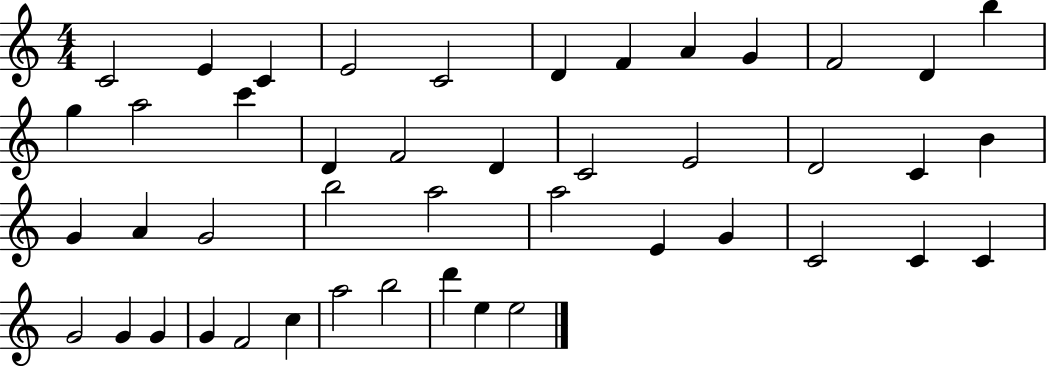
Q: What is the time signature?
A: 4/4